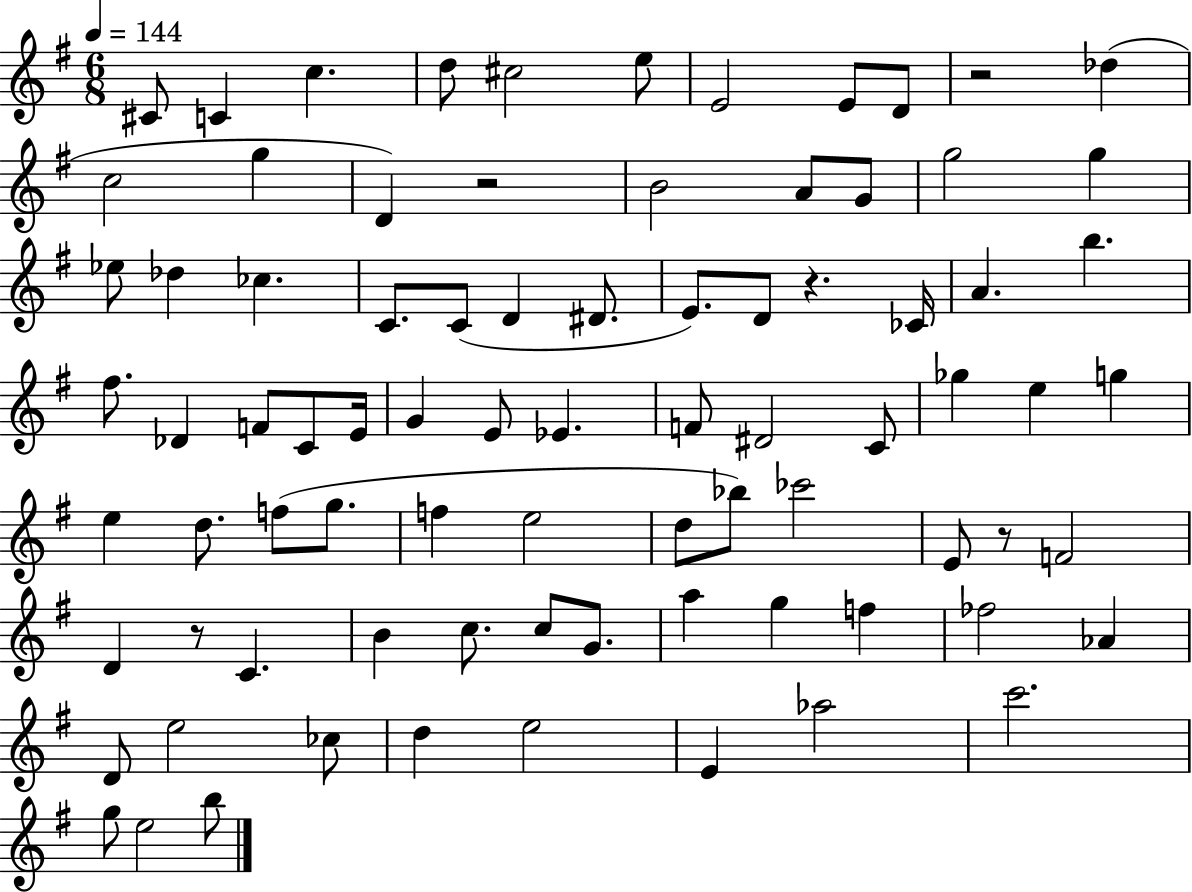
{
  \clef treble
  \numericTimeSignature
  \time 6/8
  \key g \major
  \tempo 4 = 144
  cis'8 c'4 c''4. | d''8 cis''2 e''8 | e'2 e'8 d'8 | r2 des''4( | \break c''2 g''4 | d'4) r2 | b'2 a'8 g'8 | g''2 g''4 | \break ees''8 des''4 ces''4. | c'8. c'8( d'4 dis'8. | e'8.) d'8 r4. ces'16 | a'4. b''4. | \break fis''8. des'4 f'8 c'8 e'16 | g'4 e'8 ees'4. | f'8 dis'2 c'8 | ges''4 e''4 g''4 | \break e''4 d''8. f''8( g''8. | f''4 e''2 | d''8 bes''8) ces'''2 | e'8 r8 f'2 | \break d'4 r8 c'4. | b'4 c''8. c''8 g'8. | a''4 g''4 f''4 | fes''2 aes'4 | \break d'8 e''2 ces''8 | d''4 e''2 | e'4 aes''2 | c'''2. | \break g''8 e''2 b''8 | \bar "|."
}